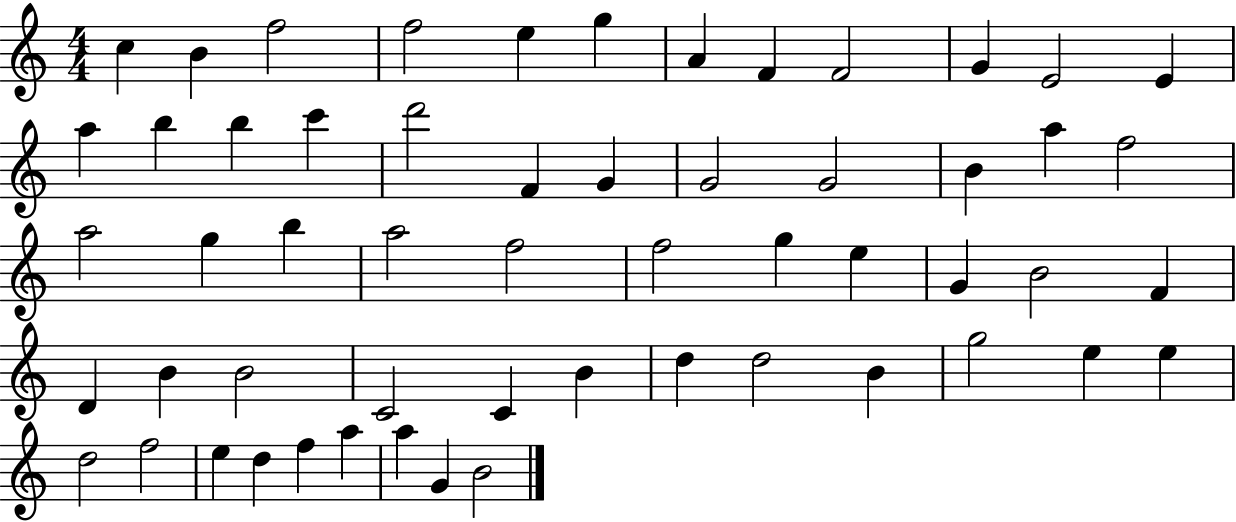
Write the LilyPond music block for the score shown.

{
  \clef treble
  \numericTimeSignature
  \time 4/4
  \key c \major
  c''4 b'4 f''2 | f''2 e''4 g''4 | a'4 f'4 f'2 | g'4 e'2 e'4 | \break a''4 b''4 b''4 c'''4 | d'''2 f'4 g'4 | g'2 g'2 | b'4 a''4 f''2 | \break a''2 g''4 b''4 | a''2 f''2 | f''2 g''4 e''4 | g'4 b'2 f'4 | \break d'4 b'4 b'2 | c'2 c'4 b'4 | d''4 d''2 b'4 | g''2 e''4 e''4 | \break d''2 f''2 | e''4 d''4 f''4 a''4 | a''4 g'4 b'2 | \bar "|."
}